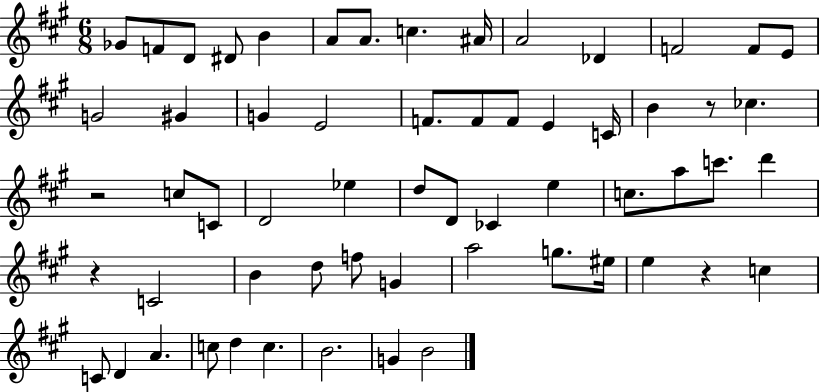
{
  \clef treble
  \numericTimeSignature
  \time 6/8
  \key a \major
  ges'8 f'8 d'8 dis'8 b'4 | a'8 a'8. c''4. ais'16 | a'2 des'4 | f'2 f'8 e'8 | \break g'2 gis'4 | g'4 e'2 | f'8. f'8 f'8 e'4 c'16 | b'4 r8 ces''4. | \break r2 c''8 c'8 | d'2 ees''4 | d''8 d'8 ces'4 e''4 | c''8. a''8 c'''8. d'''4 | \break r4 c'2 | b'4 d''8 f''8 g'4 | a''2 g''8. eis''16 | e''4 r4 c''4 | \break c'8 d'4 a'4. | c''8 d''4 c''4. | b'2. | g'4 b'2 | \break \bar "|."
}